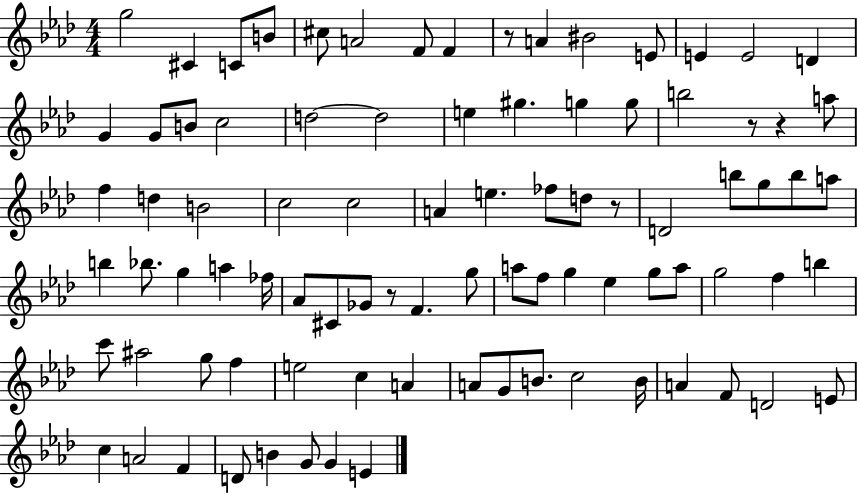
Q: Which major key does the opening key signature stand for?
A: Ab major